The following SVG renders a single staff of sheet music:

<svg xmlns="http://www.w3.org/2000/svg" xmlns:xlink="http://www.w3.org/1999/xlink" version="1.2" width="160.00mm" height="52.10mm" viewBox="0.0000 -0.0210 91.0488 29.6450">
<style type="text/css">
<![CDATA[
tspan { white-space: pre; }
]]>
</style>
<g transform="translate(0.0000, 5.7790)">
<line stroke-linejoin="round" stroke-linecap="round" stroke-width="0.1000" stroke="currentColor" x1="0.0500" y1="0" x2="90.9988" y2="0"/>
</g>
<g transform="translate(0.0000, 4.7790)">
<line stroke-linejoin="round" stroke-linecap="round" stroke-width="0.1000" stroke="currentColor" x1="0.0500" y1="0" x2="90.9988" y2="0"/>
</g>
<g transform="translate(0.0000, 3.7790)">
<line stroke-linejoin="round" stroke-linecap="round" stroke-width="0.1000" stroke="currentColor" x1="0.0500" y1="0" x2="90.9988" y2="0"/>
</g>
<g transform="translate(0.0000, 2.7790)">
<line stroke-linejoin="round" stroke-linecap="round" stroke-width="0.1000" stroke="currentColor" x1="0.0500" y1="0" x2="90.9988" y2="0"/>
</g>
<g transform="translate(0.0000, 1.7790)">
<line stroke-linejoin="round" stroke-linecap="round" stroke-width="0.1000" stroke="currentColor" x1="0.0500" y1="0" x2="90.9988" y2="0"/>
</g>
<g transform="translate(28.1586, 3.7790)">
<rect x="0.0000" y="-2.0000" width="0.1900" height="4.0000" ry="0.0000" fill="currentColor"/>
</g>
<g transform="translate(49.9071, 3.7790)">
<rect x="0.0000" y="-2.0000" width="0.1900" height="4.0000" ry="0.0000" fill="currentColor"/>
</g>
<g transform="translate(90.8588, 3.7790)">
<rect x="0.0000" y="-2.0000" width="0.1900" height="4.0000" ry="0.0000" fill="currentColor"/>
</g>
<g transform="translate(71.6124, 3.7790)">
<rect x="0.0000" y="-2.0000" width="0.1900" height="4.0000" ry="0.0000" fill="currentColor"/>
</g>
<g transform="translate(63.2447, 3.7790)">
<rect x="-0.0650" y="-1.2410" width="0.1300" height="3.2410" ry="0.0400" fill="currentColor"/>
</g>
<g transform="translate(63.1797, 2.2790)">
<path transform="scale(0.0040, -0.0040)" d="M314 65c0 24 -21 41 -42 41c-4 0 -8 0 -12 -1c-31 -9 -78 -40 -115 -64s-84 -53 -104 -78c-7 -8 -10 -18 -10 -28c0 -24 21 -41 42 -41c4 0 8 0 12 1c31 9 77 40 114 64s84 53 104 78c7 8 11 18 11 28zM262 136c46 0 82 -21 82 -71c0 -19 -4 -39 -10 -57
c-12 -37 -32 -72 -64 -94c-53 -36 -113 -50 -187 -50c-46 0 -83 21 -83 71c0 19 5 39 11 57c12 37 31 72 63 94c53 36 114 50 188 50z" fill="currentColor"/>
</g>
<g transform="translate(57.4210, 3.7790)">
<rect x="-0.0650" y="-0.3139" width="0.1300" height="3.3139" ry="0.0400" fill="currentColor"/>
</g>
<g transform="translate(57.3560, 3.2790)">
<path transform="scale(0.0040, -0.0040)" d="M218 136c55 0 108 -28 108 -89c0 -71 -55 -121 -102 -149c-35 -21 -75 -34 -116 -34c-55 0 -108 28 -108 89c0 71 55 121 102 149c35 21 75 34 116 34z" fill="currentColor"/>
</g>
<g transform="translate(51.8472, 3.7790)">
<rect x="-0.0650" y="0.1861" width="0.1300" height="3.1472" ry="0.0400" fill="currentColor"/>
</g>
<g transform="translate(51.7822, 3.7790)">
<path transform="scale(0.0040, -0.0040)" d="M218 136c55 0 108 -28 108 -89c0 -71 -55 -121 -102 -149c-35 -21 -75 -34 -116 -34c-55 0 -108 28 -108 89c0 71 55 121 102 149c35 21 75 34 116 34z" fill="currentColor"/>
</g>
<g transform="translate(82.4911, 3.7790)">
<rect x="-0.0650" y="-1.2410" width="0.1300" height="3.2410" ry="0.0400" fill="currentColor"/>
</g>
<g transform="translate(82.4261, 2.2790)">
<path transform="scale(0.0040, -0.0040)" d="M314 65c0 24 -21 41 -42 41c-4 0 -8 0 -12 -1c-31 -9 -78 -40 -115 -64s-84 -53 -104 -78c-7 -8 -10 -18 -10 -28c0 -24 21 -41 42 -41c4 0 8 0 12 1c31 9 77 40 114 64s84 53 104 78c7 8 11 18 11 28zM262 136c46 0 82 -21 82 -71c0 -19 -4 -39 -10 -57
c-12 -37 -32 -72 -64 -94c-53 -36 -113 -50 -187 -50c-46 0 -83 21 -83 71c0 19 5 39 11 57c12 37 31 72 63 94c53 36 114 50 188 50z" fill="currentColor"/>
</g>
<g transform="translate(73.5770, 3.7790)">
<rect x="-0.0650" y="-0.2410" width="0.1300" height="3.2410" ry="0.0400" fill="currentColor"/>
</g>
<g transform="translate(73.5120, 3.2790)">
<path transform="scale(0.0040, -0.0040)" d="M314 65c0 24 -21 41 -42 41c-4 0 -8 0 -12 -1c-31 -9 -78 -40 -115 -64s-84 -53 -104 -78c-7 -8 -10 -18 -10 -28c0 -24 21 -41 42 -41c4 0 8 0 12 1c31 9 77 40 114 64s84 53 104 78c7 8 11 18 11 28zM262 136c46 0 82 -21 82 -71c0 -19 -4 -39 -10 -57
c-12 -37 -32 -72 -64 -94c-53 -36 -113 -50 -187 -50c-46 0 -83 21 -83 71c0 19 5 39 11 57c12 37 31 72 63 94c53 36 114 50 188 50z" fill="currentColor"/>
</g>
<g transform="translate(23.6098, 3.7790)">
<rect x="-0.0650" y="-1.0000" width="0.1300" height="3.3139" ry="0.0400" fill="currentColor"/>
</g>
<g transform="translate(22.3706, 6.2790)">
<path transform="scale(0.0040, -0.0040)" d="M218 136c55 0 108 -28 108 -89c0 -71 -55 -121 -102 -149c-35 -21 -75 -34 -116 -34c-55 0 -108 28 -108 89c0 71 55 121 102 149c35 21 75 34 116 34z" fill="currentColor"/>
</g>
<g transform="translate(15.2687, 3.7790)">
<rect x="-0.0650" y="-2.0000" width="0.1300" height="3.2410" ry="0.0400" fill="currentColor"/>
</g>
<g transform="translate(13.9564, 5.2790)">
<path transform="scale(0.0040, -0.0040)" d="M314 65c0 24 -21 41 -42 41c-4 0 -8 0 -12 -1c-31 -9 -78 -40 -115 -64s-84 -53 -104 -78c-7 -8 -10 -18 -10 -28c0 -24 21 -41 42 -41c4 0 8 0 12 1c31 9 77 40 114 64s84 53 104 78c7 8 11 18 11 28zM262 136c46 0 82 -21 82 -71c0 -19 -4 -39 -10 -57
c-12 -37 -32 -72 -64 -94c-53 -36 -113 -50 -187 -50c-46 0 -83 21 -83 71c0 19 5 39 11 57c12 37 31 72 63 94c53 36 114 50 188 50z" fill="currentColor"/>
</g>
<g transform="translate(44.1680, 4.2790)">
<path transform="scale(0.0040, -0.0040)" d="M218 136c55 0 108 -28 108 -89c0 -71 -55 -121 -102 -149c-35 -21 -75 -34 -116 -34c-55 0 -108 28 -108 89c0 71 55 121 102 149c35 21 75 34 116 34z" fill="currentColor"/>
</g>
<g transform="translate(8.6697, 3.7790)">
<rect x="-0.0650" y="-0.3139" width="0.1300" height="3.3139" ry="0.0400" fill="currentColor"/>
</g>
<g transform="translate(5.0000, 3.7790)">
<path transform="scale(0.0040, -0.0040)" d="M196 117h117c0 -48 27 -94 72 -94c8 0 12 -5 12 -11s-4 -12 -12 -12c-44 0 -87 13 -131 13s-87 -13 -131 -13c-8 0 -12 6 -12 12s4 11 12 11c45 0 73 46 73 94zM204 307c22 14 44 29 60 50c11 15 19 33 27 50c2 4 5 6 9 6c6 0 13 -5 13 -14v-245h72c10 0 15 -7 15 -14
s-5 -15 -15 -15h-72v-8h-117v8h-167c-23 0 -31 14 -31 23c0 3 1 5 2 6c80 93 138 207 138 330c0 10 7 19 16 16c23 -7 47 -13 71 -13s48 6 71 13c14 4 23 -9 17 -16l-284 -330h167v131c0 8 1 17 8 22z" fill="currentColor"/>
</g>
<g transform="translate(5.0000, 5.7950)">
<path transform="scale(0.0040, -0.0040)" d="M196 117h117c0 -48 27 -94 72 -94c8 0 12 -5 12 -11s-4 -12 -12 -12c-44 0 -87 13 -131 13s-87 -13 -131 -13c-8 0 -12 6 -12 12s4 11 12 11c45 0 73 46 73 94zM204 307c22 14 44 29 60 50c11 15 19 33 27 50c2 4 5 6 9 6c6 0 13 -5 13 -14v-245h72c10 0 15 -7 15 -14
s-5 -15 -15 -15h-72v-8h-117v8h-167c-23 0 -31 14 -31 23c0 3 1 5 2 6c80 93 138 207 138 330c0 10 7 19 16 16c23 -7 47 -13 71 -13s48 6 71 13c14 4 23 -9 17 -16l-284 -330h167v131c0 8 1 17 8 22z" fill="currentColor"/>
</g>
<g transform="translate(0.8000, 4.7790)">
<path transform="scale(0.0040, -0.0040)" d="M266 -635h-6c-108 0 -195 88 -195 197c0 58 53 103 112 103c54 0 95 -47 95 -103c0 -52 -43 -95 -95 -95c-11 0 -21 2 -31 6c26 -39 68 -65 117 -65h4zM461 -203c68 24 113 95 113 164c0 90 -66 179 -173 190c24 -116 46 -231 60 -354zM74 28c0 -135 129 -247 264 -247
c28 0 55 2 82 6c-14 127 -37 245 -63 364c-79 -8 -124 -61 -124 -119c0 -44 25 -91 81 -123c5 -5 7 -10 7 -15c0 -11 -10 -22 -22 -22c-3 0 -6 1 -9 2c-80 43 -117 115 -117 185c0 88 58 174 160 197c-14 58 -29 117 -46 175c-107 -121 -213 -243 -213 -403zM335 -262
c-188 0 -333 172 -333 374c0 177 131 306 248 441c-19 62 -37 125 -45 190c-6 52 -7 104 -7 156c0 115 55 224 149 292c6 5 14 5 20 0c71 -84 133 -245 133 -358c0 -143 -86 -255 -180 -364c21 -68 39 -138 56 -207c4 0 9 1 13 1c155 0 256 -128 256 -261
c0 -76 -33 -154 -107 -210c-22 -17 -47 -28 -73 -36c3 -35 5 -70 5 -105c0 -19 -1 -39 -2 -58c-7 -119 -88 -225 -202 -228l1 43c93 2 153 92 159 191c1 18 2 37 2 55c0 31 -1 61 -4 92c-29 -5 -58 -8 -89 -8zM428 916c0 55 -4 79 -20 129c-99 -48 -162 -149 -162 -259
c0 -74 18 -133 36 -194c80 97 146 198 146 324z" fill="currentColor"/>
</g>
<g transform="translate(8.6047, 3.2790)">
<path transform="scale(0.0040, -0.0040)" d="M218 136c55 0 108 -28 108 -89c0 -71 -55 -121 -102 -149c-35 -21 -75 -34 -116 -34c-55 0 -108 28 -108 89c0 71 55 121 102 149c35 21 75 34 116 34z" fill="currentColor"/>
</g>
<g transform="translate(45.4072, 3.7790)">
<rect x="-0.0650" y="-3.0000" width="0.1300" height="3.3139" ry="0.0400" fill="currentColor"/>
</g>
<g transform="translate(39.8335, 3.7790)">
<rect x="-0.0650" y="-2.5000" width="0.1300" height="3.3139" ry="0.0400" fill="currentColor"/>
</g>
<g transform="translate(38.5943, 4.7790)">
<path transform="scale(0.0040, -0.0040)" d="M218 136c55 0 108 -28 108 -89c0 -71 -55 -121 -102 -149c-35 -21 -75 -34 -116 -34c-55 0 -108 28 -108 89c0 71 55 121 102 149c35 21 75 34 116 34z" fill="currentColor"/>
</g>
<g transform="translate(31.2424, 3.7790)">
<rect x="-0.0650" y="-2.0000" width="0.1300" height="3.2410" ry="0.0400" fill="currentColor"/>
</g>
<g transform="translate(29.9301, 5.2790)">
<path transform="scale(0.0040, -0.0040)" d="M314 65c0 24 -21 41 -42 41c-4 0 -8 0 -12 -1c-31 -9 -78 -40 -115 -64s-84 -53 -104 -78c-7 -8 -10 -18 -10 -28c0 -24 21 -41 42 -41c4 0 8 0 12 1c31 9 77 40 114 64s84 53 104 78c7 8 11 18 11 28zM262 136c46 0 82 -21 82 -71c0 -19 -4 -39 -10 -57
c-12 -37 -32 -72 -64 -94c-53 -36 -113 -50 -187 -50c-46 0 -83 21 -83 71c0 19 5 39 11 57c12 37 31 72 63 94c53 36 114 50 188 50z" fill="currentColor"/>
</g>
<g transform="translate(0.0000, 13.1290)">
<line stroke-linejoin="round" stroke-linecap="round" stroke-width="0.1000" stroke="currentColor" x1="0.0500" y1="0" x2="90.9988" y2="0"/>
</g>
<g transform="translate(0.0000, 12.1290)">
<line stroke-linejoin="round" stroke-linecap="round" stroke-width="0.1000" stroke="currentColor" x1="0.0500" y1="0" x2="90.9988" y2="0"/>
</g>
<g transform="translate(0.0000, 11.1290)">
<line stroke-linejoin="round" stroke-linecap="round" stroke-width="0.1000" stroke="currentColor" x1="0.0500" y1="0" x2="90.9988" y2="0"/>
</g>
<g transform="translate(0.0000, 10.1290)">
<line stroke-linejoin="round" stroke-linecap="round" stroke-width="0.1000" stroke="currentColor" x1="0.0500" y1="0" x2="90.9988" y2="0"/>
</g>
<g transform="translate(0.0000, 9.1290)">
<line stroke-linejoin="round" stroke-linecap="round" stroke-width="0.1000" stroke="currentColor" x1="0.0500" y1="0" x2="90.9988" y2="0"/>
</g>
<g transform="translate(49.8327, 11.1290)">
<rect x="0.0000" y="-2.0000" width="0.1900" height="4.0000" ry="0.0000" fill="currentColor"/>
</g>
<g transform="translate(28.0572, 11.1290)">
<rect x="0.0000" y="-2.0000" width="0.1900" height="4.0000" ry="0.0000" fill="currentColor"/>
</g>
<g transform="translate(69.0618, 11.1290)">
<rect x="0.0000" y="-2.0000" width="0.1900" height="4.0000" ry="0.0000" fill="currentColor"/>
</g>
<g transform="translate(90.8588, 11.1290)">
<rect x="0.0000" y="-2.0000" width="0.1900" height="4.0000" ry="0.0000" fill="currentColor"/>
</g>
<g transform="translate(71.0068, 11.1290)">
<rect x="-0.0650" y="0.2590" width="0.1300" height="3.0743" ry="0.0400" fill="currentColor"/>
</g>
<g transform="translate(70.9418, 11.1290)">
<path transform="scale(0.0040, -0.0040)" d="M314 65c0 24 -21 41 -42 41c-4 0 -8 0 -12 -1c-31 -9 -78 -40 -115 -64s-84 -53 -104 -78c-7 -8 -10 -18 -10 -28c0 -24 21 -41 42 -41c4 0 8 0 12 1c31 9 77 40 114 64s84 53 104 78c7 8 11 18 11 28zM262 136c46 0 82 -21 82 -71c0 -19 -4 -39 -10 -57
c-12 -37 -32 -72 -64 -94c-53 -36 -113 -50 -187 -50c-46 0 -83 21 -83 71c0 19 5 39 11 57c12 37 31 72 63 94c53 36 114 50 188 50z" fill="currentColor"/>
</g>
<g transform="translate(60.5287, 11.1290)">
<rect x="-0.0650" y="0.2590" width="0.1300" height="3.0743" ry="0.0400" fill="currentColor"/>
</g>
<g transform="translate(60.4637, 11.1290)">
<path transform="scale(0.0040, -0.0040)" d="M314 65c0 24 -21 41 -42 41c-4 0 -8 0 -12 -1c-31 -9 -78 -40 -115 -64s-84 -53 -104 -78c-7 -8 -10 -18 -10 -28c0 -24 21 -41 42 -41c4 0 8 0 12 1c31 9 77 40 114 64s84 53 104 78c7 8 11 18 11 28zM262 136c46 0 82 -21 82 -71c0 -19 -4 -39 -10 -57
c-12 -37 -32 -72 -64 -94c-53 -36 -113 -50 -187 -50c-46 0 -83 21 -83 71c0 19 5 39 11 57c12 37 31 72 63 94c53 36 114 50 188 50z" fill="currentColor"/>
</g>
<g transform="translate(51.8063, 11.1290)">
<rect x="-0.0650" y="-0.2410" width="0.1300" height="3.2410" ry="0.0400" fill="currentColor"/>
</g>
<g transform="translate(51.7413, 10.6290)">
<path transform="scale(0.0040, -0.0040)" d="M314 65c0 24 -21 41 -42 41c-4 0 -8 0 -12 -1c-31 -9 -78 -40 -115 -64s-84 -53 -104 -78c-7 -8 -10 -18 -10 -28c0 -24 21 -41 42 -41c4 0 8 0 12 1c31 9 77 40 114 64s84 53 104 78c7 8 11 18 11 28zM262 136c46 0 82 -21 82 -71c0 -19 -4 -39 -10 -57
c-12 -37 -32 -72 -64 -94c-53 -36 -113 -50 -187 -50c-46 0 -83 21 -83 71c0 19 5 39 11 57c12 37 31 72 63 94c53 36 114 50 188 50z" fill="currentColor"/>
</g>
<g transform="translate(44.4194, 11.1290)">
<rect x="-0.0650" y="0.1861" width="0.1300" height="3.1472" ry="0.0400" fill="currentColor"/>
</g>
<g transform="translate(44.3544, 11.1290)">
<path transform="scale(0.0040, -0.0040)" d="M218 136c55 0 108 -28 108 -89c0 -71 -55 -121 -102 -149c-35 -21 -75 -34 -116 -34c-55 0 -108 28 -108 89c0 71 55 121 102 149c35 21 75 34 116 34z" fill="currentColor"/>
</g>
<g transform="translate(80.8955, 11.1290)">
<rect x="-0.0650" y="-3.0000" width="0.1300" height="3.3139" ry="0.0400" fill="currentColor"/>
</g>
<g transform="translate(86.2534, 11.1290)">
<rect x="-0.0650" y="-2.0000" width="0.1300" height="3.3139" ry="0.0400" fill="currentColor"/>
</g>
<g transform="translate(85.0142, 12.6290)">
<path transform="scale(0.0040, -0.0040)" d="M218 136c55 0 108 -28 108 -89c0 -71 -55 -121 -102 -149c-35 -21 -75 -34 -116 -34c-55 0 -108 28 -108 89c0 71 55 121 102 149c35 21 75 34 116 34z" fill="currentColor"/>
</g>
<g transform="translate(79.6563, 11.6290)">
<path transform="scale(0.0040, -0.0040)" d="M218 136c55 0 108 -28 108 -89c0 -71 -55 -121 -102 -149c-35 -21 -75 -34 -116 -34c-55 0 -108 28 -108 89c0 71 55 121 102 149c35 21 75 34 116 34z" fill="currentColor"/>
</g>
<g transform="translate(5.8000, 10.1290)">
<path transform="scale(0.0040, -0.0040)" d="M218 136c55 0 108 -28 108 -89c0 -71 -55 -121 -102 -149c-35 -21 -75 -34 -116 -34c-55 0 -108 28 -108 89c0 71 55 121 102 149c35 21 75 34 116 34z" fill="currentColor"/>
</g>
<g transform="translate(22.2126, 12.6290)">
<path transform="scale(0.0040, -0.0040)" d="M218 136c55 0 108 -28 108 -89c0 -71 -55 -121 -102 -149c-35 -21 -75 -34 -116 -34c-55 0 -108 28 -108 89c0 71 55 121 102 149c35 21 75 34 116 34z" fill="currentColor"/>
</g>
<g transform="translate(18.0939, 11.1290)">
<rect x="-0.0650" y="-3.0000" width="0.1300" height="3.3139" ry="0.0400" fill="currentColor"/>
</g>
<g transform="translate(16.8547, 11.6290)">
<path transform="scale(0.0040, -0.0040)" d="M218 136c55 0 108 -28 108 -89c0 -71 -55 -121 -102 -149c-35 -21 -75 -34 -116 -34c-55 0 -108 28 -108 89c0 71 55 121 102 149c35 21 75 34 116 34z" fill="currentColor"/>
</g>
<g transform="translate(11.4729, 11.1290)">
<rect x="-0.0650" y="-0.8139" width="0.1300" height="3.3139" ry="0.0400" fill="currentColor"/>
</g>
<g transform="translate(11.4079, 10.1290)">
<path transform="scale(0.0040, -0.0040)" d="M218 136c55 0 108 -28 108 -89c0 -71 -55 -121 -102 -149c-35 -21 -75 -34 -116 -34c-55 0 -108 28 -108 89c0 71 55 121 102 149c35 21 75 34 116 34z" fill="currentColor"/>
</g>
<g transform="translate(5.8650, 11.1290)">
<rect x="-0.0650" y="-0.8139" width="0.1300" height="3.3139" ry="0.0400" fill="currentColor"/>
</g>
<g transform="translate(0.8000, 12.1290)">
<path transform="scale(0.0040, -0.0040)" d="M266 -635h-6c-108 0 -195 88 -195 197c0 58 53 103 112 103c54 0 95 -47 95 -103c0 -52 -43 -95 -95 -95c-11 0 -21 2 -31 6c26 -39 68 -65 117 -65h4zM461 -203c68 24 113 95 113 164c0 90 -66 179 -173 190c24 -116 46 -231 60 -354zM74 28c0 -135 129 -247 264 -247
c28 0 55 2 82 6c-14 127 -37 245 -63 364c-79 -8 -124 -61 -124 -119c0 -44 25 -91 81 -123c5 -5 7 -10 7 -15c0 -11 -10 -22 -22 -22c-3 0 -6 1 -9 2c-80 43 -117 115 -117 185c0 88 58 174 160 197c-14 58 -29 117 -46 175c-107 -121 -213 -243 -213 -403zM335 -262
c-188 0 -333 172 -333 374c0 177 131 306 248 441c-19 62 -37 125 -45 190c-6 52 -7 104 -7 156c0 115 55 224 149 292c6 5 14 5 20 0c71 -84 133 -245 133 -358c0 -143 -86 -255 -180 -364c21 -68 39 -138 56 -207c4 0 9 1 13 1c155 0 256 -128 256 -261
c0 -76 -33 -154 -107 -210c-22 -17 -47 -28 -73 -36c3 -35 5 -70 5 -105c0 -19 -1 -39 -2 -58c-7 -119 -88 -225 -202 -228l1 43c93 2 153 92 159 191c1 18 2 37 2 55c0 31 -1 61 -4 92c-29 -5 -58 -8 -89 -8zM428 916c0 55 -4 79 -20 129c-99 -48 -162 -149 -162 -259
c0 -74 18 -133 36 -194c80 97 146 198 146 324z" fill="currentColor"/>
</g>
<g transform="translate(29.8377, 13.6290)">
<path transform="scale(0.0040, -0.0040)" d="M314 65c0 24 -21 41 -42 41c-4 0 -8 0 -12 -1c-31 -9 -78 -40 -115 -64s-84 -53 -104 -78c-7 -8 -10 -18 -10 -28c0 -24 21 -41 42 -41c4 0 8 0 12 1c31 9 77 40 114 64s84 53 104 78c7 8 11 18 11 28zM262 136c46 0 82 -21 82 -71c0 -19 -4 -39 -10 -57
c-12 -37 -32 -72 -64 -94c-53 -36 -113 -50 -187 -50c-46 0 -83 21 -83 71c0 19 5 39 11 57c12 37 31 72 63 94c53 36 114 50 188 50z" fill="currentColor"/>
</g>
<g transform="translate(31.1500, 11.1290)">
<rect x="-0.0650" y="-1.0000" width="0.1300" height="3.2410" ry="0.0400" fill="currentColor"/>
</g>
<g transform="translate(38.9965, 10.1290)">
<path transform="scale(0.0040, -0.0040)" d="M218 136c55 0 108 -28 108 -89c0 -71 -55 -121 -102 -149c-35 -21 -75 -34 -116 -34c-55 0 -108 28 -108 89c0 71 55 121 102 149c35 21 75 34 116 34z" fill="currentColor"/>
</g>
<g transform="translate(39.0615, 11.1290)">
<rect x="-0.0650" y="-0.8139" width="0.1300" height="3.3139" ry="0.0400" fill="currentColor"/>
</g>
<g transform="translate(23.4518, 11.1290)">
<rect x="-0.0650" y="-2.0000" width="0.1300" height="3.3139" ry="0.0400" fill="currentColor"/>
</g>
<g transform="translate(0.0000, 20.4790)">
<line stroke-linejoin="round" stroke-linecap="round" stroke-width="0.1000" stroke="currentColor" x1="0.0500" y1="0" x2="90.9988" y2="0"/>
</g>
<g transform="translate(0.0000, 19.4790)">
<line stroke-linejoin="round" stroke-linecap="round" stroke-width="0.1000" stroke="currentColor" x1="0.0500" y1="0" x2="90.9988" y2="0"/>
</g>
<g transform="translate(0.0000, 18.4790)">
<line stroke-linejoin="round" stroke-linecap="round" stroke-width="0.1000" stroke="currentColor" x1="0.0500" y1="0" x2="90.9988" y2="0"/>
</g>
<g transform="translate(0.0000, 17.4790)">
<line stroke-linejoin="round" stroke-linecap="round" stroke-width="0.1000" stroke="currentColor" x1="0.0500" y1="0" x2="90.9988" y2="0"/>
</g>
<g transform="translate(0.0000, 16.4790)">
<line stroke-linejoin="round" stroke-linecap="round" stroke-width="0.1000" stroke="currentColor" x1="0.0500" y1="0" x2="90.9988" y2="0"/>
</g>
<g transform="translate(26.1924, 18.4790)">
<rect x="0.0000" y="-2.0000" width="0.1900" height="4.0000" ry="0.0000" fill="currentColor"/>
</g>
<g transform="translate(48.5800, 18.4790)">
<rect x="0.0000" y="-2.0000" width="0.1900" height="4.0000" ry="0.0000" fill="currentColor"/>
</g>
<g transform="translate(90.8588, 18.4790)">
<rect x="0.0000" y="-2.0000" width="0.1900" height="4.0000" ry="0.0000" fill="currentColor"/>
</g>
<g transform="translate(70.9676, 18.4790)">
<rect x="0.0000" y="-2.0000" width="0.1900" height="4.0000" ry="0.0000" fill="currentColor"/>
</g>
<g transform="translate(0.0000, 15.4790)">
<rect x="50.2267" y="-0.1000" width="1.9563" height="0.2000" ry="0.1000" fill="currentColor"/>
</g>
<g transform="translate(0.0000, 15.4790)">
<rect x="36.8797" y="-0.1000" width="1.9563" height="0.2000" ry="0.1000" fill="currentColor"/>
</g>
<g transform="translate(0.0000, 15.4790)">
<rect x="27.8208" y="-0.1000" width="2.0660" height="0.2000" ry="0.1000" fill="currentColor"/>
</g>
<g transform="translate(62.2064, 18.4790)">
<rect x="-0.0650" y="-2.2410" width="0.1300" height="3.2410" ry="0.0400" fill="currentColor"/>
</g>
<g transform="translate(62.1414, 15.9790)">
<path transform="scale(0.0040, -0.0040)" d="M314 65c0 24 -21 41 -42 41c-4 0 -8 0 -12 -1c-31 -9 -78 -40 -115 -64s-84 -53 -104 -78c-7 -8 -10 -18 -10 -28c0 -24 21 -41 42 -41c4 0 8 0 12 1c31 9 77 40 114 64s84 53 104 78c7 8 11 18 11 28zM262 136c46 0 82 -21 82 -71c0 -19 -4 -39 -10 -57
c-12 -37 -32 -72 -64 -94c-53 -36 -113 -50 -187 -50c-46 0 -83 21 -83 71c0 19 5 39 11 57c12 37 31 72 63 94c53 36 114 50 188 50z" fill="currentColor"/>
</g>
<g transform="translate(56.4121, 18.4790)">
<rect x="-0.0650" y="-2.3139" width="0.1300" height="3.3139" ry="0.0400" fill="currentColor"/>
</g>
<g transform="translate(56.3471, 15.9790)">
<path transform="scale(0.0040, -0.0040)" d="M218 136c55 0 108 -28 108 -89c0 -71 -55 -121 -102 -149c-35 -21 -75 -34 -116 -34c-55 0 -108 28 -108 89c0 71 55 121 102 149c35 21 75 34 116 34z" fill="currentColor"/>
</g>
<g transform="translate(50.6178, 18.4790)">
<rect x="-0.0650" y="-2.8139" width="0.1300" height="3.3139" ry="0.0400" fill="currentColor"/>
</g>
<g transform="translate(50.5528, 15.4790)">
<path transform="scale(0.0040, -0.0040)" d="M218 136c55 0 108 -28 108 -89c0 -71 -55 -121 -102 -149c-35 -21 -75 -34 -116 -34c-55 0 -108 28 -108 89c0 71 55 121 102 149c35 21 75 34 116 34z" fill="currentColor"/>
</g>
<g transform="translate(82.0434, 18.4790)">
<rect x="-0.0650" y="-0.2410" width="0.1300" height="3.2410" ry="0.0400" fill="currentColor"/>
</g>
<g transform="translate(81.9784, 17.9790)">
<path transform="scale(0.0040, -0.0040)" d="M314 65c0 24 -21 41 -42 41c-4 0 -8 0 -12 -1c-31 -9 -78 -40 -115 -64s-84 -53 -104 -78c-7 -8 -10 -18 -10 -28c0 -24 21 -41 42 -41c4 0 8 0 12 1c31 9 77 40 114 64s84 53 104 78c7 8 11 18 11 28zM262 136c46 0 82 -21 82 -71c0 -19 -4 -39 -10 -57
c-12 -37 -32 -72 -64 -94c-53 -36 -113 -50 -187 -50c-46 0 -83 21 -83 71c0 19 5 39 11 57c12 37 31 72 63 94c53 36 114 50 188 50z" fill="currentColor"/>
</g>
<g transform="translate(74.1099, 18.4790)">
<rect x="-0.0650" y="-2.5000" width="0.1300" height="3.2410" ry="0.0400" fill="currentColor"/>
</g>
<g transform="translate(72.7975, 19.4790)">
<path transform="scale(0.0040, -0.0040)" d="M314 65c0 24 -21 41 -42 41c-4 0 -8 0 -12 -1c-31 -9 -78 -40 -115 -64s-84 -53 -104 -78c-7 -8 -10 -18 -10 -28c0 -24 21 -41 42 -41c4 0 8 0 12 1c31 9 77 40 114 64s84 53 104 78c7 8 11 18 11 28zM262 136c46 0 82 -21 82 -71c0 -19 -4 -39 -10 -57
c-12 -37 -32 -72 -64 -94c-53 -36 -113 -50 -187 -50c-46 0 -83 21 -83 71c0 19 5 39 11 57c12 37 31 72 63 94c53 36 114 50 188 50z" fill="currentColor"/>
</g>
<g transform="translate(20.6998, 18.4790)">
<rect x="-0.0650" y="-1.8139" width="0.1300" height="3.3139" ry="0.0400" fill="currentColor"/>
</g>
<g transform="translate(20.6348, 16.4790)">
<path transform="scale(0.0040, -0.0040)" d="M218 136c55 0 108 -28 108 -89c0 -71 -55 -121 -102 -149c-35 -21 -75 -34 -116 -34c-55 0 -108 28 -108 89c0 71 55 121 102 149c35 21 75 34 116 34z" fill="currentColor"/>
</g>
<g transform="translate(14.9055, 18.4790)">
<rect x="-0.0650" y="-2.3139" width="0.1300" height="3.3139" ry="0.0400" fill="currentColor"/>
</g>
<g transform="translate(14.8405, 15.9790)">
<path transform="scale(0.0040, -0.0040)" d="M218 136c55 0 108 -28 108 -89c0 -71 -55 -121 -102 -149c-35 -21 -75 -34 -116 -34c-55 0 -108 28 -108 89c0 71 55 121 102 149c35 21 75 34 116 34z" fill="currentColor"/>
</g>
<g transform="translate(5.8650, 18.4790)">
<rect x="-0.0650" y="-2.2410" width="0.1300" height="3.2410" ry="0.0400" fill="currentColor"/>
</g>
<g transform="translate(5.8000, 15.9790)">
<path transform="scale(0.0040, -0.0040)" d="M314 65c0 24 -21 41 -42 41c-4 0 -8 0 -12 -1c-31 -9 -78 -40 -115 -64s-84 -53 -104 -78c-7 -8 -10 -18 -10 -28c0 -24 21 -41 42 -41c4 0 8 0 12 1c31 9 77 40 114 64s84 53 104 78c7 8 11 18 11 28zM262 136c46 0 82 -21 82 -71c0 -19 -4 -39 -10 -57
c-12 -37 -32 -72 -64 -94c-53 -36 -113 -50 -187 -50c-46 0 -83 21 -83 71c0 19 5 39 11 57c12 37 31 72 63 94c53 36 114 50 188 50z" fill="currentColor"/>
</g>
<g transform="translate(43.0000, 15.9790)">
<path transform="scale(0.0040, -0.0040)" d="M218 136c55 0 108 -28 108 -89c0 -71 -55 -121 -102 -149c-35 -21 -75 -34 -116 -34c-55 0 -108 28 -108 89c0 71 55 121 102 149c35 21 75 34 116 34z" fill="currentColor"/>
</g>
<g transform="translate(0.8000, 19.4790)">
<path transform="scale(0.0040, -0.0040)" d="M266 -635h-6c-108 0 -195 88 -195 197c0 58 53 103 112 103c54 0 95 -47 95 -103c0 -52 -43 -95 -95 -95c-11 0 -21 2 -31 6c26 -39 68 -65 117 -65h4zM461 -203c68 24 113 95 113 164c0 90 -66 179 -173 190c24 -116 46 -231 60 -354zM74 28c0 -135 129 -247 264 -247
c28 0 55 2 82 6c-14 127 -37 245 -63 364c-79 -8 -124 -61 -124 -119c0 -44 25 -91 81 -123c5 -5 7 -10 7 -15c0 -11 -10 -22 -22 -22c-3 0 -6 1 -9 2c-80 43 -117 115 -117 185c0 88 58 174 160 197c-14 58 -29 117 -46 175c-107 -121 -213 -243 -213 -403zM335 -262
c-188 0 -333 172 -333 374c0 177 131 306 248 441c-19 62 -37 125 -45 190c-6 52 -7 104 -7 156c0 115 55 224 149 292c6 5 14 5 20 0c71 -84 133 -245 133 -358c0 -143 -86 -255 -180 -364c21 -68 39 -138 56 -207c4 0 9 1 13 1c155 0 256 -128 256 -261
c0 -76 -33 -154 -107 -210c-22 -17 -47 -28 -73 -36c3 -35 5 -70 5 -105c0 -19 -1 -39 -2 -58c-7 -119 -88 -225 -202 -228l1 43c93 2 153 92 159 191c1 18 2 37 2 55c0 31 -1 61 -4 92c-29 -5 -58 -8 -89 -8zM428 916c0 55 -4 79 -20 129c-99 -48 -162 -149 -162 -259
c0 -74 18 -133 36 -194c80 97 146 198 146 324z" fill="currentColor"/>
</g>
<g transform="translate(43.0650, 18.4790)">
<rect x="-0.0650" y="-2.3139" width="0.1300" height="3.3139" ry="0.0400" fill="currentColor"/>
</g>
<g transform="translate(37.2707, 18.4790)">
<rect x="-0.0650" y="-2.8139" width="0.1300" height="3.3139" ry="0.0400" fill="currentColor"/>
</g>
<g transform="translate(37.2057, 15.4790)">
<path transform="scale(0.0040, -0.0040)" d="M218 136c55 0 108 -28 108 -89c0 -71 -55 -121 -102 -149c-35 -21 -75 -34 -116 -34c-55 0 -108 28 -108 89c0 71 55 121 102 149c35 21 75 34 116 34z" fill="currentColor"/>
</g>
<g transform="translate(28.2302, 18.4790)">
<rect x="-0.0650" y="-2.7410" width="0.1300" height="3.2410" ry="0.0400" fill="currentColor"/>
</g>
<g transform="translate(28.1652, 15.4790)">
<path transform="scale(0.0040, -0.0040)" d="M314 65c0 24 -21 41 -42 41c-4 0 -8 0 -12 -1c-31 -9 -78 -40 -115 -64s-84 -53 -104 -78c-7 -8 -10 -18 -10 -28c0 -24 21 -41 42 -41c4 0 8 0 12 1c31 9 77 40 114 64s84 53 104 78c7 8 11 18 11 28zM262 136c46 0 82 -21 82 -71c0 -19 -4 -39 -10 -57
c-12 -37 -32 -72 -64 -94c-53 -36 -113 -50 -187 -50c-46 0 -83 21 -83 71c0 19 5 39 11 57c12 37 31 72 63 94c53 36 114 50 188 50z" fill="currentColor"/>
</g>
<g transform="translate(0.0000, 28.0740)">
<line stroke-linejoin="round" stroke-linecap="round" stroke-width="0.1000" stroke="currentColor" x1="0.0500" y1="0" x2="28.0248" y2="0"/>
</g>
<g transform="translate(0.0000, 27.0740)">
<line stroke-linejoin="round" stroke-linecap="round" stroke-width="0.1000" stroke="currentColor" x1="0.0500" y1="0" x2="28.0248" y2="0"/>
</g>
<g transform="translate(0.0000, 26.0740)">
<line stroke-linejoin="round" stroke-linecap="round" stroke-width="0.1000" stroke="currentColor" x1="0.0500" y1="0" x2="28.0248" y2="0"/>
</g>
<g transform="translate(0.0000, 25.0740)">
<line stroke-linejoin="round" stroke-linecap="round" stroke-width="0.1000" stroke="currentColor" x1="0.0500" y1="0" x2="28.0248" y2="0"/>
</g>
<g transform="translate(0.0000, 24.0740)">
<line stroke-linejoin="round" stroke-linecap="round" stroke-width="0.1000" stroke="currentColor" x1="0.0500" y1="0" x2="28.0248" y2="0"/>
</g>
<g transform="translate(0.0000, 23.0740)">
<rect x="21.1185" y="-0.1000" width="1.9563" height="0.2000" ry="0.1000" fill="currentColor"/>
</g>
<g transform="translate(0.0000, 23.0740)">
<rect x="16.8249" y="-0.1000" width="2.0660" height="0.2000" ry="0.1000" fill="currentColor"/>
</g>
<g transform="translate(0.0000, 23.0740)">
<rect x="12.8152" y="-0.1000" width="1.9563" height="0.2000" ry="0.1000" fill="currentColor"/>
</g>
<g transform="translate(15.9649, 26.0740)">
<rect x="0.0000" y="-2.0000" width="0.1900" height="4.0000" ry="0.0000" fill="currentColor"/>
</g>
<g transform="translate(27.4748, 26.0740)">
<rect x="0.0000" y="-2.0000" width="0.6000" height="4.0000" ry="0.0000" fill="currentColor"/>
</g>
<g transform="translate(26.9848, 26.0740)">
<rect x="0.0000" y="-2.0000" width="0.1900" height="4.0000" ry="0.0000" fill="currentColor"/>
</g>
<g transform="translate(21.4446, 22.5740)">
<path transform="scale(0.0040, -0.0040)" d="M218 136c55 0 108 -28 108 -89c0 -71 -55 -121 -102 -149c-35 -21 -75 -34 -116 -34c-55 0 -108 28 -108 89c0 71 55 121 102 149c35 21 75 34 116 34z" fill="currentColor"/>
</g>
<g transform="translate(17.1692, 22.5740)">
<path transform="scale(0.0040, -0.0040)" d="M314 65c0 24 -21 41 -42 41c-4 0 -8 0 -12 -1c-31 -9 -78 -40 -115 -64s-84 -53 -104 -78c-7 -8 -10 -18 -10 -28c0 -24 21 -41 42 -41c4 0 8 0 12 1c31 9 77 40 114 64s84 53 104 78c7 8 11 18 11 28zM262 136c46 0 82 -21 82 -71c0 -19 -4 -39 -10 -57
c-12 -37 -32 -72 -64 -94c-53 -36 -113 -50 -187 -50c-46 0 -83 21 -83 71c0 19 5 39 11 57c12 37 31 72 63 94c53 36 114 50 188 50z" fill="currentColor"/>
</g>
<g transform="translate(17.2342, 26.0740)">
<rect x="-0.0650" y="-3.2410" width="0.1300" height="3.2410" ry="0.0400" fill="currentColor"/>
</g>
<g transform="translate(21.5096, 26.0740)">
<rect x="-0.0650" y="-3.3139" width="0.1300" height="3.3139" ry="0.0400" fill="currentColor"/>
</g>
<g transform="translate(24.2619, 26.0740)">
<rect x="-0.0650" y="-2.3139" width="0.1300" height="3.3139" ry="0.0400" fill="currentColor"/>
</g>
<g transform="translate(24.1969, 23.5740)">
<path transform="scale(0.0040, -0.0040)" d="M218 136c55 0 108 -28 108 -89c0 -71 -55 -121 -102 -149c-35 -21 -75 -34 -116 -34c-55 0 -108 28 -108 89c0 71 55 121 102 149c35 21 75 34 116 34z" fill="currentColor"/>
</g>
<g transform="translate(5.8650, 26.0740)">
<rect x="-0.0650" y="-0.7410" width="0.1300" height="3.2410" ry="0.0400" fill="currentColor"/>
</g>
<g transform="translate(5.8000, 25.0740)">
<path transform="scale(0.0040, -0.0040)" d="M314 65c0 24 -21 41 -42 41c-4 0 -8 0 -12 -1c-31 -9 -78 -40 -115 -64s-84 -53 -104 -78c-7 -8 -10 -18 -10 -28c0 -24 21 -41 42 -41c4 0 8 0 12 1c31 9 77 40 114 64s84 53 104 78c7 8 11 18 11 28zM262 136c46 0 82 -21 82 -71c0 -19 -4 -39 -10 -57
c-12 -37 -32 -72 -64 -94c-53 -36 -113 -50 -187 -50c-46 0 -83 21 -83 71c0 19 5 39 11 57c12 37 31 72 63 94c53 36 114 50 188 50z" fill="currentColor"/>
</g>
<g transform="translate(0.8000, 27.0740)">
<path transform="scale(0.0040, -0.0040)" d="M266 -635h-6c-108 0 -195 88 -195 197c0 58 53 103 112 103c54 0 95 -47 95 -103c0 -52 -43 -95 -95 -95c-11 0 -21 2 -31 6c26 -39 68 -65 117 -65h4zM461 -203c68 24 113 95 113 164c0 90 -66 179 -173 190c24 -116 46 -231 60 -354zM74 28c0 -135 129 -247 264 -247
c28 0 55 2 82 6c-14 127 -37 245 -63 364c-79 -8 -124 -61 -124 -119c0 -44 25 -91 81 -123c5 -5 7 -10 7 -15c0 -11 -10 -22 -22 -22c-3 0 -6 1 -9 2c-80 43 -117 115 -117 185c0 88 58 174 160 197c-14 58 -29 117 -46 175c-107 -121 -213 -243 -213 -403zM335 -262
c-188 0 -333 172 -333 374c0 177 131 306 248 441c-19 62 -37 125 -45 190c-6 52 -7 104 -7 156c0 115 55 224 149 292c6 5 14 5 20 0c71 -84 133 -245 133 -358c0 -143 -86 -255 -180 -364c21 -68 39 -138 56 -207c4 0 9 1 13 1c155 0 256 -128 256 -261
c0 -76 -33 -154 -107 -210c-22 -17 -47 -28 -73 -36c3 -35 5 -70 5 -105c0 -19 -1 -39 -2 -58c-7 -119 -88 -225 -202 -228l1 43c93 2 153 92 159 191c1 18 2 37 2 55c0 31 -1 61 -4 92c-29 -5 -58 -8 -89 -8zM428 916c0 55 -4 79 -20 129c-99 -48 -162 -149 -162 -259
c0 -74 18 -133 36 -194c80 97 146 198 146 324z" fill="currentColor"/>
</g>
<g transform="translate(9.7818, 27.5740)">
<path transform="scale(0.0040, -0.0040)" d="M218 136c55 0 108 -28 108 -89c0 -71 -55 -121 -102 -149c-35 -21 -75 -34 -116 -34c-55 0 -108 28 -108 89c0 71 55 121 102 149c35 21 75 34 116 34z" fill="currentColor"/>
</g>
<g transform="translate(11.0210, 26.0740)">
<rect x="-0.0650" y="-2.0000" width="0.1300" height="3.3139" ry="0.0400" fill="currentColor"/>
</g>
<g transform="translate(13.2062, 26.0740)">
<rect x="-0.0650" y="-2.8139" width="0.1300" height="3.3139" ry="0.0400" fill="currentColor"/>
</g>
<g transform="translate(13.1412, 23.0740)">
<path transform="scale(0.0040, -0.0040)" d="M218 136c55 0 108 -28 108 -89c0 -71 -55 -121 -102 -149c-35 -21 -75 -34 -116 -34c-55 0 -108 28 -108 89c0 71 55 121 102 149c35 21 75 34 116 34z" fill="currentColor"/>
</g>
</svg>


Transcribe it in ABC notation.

X:1
T:
M:4/4
L:1/8
K:C
c2 F4 D2 | F4 G2 A2 | B2 c2 e4 | c4 e4 |
d2 d2 A2 F2 | D4 d2 B2 | c4 B4 | B4 A2 F2 |
g4 g2 f2 | a4 a2 g2 | a2 g2 g4 | G4 c4 |
d4 F2 a2 | b4 b2 g2 |]